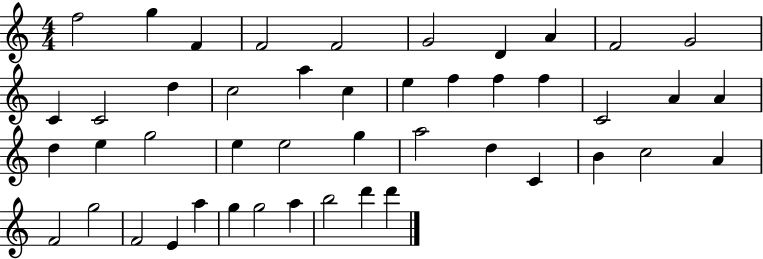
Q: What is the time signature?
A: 4/4